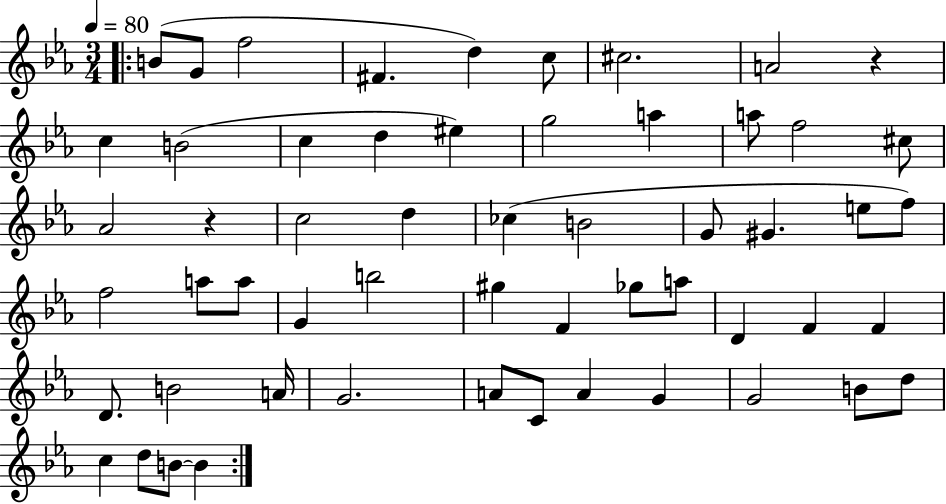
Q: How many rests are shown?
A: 2